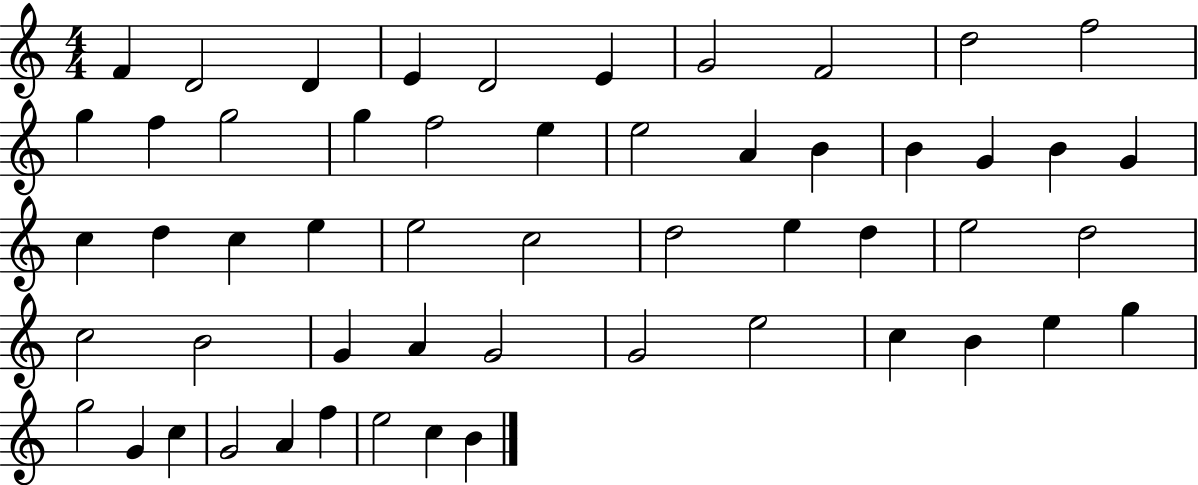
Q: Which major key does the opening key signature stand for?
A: C major